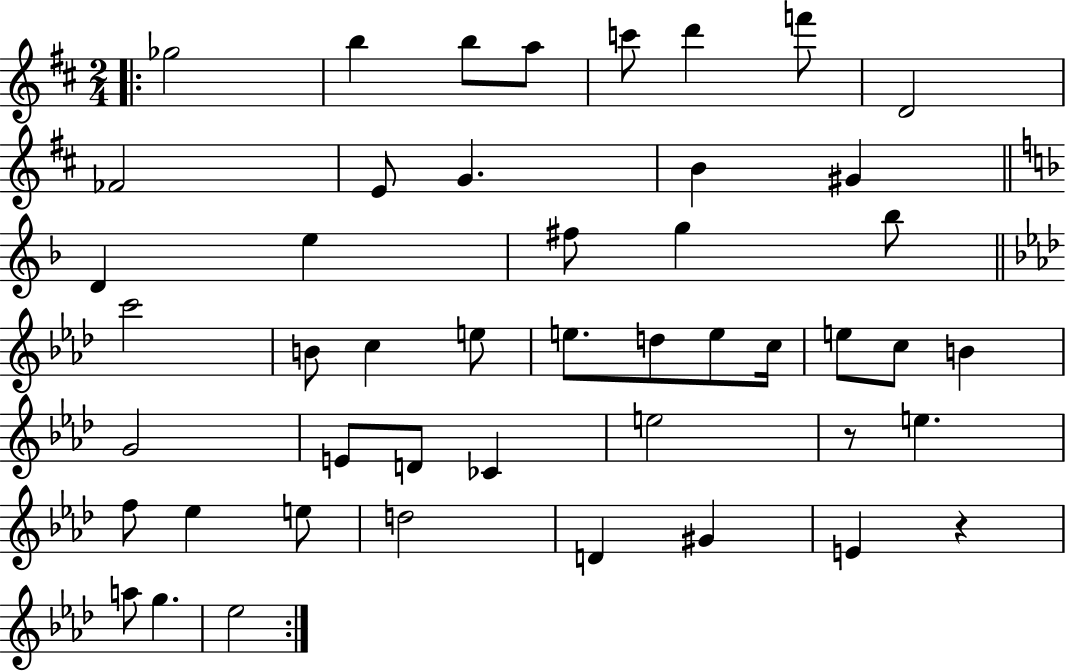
{
  \clef treble
  \numericTimeSignature
  \time 2/4
  \key d \major
  \repeat volta 2 { \bar ".|:" ges''2 | b''4 b''8 a''8 | c'''8 d'''4 f'''8 | d'2 | \break fes'2 | e'8 g'4. | b'4 gis'4 | \bar "||" \break \key d \minor d'4 e''4 | fis''8 g''4 bes''8 | \bar "||" \break \key aes \major c'''2 | b'8 c''4 e''8 | e''8. d''8 e''8 c''16 | e''8 c''8 b'4 | \break g'2 | e'8 d'8 ces'4 | e''2 | r8 e''4. | \break f''8 ees''4 e''8 | d''2 | d'4 gis'4 | e'4 r4 | \break a''8 g''4. | ees''2 | }
}